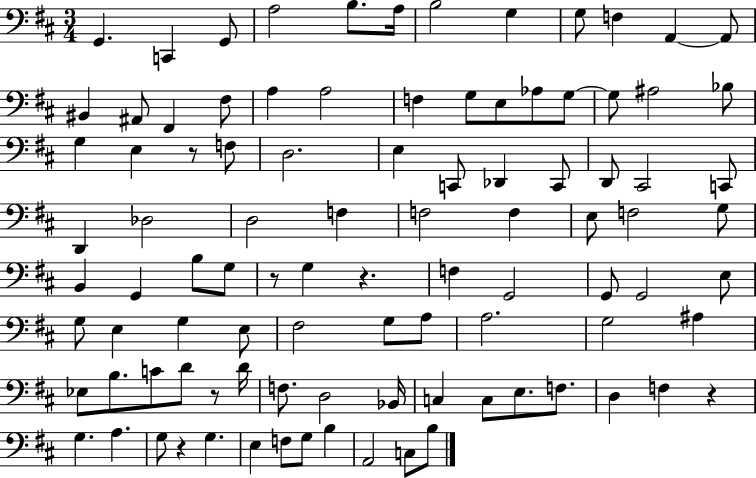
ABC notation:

X:1
T:
M:3/4
L:1/8
K:D clef=bass
G,,3 =C,,2 G,, | A,4 B,3/2 A,/2 | B,4 G,2 | G, =F,2 A,,2- A,, |
^B,,2 ^A,, F,,2 F, | A,2 A,4 | =F,2 G, E, _A, G,- | G, ^A,4 _B, |
G,2 E,2 z =F, | D,6 | E,2 =C,, _D,,2 =C,, | D,, C,,4 =C,, |
D,,2 _D,4 | D,4 =F,2 | =F,4 =F,2 | E, =F,4 G, |
B,,2 G,,2 B, G, | z G,2 z3 | =F,2 G,,4 | G,, G,,4 E, |
G, E,2 G,2 E, | F,4 G, A, | A,6 | G,4 ^A,2 |
_E, B,3/2 =C D z D/2 | =F,3/2 D,4 _B,,/2 | =C,2 =C, E,3/2 =F,3/2 | D,2 =F,2 z2 |
G,3 A,3 | G, z2 G,3 | E,2 =F, G, B,2 | A,,4 =C, B, |]